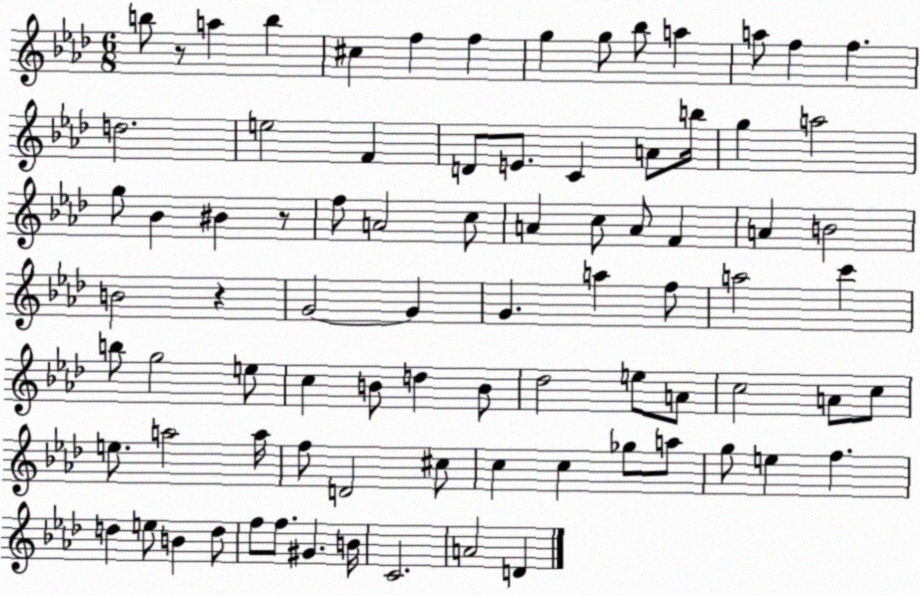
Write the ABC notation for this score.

X:1
T:
M:6/8
L:1/8
K:Ab
=b z =a2 =b2 | ^c2 f2 f2 | g2 g b =a2 | =a f2 f3 |
=d6 | =e4 F2 | =D =E3/2 C2 =A =b/2 | g2 =a4 |
g B2 ^B2 z | f =A4 c | =A2 c =A F2 | =A2 =B4 |
=B4 z2 | G4- G2 | G3 =a2 f | =a4 c'2 |
=b g4 =e | c2 =B =d2 =B | d4 =e =A | c4 =A c |
=e3/2 =a4 =a/2 | f =D4 ^c | c2 c2 _g =a | g =e2 f3 |
=d2 =e =B2 =d | f f3/2 ^G3 =B/2 | C6 | =A4 =D2 |]